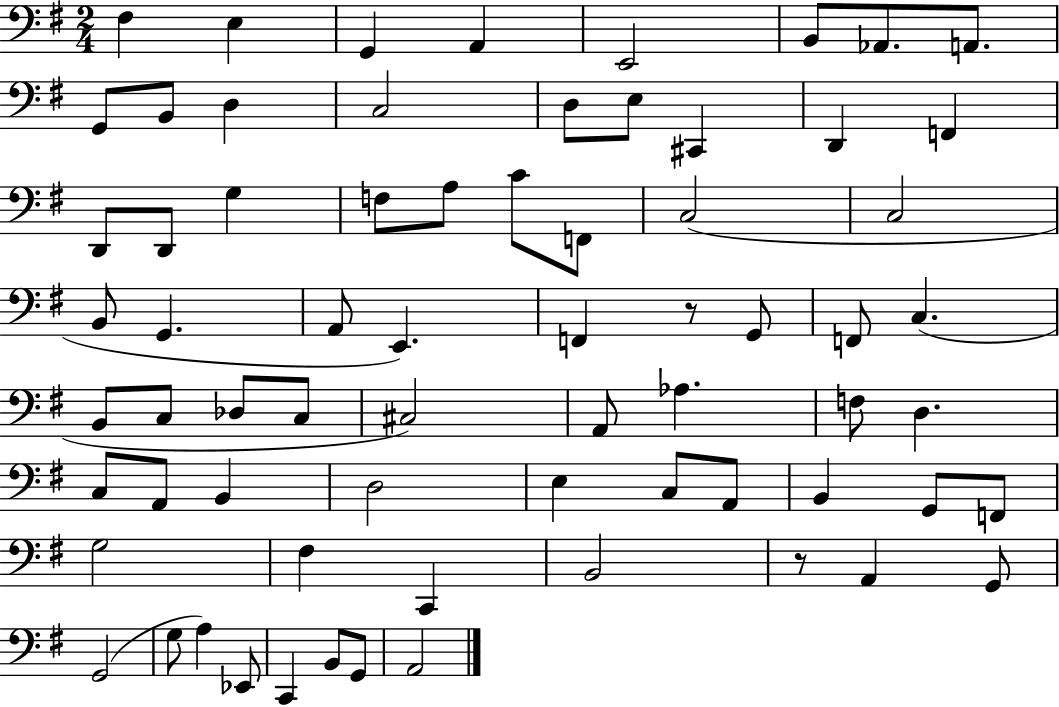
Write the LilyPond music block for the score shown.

{
  \clef bass
  \numericTimeSignature
  \time 2/4
  \key g \major
  fis4 e4 | g,4 a,4 | e,2 | b,8 aes,8. a,8. | \break g,8 b,8 d4 | c2 | d8 e8 cis,4 | d,4 f,4 | \break d,8 d,8 g4 | f8 a8 c'8 f,8 | c2( | c2 | \break b,8 g,4. | a,8 e,4.) | f,4 r8 g,8 | f,8 c4.( | \break b,8 c8 des8 c8 | cis2) | a,8 aes4. | f8 d4. | \break c8 a,8 b,4 | d2 | e4 c8 a,8 | b,4 g,8 f,8 | \break g2 | fis4 c,4 | b,2 | r8 a,4 g,8 | \break g,2( | g8 a4) ees,8 | c,4 b,8 g,8 | a,2 | \break \bar "|."
}